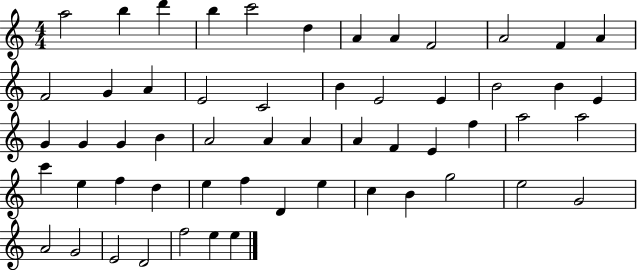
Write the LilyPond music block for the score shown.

{
  \clef treble
  \numericTimeSignature
  \time 4/4
  \key c \major
  a''2 b''4 d'''4 | b''4 c'''2 d''4 | a'4 a'4 f'2 | a'2 f'4 a'4 | \break f'2 g'4 a'4 | e'2 c'2 | b'4 e'2 e'4 | b'2 b'4 e'4 | \break g'4 g'4 g'4 b'4 | a'2 a'4 a'4 | a'4 f'4 e'4 f''4 | a''2 a''2 | \break c'''4 e''4 f''4 d''4 | e''4 f''4 d'4 e''4 | c''4 b'4 g''2 | e''2 g'2 | \break a'2 g'2 | e'2 d'2 | f''2 e''4 e''4 | \bar "|."
}